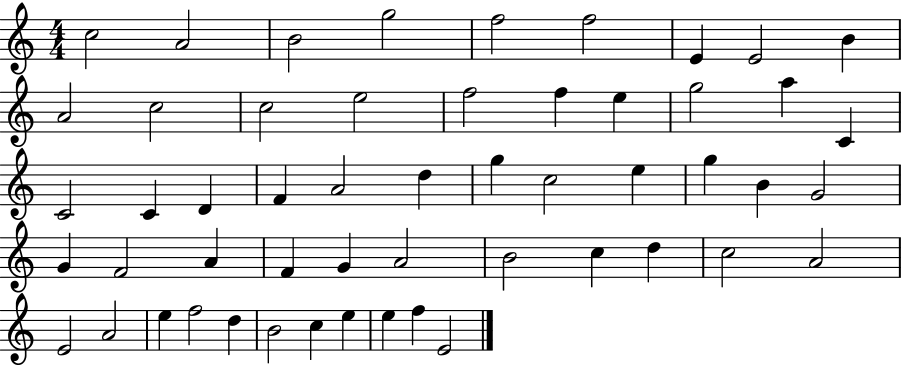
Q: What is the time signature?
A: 4/4